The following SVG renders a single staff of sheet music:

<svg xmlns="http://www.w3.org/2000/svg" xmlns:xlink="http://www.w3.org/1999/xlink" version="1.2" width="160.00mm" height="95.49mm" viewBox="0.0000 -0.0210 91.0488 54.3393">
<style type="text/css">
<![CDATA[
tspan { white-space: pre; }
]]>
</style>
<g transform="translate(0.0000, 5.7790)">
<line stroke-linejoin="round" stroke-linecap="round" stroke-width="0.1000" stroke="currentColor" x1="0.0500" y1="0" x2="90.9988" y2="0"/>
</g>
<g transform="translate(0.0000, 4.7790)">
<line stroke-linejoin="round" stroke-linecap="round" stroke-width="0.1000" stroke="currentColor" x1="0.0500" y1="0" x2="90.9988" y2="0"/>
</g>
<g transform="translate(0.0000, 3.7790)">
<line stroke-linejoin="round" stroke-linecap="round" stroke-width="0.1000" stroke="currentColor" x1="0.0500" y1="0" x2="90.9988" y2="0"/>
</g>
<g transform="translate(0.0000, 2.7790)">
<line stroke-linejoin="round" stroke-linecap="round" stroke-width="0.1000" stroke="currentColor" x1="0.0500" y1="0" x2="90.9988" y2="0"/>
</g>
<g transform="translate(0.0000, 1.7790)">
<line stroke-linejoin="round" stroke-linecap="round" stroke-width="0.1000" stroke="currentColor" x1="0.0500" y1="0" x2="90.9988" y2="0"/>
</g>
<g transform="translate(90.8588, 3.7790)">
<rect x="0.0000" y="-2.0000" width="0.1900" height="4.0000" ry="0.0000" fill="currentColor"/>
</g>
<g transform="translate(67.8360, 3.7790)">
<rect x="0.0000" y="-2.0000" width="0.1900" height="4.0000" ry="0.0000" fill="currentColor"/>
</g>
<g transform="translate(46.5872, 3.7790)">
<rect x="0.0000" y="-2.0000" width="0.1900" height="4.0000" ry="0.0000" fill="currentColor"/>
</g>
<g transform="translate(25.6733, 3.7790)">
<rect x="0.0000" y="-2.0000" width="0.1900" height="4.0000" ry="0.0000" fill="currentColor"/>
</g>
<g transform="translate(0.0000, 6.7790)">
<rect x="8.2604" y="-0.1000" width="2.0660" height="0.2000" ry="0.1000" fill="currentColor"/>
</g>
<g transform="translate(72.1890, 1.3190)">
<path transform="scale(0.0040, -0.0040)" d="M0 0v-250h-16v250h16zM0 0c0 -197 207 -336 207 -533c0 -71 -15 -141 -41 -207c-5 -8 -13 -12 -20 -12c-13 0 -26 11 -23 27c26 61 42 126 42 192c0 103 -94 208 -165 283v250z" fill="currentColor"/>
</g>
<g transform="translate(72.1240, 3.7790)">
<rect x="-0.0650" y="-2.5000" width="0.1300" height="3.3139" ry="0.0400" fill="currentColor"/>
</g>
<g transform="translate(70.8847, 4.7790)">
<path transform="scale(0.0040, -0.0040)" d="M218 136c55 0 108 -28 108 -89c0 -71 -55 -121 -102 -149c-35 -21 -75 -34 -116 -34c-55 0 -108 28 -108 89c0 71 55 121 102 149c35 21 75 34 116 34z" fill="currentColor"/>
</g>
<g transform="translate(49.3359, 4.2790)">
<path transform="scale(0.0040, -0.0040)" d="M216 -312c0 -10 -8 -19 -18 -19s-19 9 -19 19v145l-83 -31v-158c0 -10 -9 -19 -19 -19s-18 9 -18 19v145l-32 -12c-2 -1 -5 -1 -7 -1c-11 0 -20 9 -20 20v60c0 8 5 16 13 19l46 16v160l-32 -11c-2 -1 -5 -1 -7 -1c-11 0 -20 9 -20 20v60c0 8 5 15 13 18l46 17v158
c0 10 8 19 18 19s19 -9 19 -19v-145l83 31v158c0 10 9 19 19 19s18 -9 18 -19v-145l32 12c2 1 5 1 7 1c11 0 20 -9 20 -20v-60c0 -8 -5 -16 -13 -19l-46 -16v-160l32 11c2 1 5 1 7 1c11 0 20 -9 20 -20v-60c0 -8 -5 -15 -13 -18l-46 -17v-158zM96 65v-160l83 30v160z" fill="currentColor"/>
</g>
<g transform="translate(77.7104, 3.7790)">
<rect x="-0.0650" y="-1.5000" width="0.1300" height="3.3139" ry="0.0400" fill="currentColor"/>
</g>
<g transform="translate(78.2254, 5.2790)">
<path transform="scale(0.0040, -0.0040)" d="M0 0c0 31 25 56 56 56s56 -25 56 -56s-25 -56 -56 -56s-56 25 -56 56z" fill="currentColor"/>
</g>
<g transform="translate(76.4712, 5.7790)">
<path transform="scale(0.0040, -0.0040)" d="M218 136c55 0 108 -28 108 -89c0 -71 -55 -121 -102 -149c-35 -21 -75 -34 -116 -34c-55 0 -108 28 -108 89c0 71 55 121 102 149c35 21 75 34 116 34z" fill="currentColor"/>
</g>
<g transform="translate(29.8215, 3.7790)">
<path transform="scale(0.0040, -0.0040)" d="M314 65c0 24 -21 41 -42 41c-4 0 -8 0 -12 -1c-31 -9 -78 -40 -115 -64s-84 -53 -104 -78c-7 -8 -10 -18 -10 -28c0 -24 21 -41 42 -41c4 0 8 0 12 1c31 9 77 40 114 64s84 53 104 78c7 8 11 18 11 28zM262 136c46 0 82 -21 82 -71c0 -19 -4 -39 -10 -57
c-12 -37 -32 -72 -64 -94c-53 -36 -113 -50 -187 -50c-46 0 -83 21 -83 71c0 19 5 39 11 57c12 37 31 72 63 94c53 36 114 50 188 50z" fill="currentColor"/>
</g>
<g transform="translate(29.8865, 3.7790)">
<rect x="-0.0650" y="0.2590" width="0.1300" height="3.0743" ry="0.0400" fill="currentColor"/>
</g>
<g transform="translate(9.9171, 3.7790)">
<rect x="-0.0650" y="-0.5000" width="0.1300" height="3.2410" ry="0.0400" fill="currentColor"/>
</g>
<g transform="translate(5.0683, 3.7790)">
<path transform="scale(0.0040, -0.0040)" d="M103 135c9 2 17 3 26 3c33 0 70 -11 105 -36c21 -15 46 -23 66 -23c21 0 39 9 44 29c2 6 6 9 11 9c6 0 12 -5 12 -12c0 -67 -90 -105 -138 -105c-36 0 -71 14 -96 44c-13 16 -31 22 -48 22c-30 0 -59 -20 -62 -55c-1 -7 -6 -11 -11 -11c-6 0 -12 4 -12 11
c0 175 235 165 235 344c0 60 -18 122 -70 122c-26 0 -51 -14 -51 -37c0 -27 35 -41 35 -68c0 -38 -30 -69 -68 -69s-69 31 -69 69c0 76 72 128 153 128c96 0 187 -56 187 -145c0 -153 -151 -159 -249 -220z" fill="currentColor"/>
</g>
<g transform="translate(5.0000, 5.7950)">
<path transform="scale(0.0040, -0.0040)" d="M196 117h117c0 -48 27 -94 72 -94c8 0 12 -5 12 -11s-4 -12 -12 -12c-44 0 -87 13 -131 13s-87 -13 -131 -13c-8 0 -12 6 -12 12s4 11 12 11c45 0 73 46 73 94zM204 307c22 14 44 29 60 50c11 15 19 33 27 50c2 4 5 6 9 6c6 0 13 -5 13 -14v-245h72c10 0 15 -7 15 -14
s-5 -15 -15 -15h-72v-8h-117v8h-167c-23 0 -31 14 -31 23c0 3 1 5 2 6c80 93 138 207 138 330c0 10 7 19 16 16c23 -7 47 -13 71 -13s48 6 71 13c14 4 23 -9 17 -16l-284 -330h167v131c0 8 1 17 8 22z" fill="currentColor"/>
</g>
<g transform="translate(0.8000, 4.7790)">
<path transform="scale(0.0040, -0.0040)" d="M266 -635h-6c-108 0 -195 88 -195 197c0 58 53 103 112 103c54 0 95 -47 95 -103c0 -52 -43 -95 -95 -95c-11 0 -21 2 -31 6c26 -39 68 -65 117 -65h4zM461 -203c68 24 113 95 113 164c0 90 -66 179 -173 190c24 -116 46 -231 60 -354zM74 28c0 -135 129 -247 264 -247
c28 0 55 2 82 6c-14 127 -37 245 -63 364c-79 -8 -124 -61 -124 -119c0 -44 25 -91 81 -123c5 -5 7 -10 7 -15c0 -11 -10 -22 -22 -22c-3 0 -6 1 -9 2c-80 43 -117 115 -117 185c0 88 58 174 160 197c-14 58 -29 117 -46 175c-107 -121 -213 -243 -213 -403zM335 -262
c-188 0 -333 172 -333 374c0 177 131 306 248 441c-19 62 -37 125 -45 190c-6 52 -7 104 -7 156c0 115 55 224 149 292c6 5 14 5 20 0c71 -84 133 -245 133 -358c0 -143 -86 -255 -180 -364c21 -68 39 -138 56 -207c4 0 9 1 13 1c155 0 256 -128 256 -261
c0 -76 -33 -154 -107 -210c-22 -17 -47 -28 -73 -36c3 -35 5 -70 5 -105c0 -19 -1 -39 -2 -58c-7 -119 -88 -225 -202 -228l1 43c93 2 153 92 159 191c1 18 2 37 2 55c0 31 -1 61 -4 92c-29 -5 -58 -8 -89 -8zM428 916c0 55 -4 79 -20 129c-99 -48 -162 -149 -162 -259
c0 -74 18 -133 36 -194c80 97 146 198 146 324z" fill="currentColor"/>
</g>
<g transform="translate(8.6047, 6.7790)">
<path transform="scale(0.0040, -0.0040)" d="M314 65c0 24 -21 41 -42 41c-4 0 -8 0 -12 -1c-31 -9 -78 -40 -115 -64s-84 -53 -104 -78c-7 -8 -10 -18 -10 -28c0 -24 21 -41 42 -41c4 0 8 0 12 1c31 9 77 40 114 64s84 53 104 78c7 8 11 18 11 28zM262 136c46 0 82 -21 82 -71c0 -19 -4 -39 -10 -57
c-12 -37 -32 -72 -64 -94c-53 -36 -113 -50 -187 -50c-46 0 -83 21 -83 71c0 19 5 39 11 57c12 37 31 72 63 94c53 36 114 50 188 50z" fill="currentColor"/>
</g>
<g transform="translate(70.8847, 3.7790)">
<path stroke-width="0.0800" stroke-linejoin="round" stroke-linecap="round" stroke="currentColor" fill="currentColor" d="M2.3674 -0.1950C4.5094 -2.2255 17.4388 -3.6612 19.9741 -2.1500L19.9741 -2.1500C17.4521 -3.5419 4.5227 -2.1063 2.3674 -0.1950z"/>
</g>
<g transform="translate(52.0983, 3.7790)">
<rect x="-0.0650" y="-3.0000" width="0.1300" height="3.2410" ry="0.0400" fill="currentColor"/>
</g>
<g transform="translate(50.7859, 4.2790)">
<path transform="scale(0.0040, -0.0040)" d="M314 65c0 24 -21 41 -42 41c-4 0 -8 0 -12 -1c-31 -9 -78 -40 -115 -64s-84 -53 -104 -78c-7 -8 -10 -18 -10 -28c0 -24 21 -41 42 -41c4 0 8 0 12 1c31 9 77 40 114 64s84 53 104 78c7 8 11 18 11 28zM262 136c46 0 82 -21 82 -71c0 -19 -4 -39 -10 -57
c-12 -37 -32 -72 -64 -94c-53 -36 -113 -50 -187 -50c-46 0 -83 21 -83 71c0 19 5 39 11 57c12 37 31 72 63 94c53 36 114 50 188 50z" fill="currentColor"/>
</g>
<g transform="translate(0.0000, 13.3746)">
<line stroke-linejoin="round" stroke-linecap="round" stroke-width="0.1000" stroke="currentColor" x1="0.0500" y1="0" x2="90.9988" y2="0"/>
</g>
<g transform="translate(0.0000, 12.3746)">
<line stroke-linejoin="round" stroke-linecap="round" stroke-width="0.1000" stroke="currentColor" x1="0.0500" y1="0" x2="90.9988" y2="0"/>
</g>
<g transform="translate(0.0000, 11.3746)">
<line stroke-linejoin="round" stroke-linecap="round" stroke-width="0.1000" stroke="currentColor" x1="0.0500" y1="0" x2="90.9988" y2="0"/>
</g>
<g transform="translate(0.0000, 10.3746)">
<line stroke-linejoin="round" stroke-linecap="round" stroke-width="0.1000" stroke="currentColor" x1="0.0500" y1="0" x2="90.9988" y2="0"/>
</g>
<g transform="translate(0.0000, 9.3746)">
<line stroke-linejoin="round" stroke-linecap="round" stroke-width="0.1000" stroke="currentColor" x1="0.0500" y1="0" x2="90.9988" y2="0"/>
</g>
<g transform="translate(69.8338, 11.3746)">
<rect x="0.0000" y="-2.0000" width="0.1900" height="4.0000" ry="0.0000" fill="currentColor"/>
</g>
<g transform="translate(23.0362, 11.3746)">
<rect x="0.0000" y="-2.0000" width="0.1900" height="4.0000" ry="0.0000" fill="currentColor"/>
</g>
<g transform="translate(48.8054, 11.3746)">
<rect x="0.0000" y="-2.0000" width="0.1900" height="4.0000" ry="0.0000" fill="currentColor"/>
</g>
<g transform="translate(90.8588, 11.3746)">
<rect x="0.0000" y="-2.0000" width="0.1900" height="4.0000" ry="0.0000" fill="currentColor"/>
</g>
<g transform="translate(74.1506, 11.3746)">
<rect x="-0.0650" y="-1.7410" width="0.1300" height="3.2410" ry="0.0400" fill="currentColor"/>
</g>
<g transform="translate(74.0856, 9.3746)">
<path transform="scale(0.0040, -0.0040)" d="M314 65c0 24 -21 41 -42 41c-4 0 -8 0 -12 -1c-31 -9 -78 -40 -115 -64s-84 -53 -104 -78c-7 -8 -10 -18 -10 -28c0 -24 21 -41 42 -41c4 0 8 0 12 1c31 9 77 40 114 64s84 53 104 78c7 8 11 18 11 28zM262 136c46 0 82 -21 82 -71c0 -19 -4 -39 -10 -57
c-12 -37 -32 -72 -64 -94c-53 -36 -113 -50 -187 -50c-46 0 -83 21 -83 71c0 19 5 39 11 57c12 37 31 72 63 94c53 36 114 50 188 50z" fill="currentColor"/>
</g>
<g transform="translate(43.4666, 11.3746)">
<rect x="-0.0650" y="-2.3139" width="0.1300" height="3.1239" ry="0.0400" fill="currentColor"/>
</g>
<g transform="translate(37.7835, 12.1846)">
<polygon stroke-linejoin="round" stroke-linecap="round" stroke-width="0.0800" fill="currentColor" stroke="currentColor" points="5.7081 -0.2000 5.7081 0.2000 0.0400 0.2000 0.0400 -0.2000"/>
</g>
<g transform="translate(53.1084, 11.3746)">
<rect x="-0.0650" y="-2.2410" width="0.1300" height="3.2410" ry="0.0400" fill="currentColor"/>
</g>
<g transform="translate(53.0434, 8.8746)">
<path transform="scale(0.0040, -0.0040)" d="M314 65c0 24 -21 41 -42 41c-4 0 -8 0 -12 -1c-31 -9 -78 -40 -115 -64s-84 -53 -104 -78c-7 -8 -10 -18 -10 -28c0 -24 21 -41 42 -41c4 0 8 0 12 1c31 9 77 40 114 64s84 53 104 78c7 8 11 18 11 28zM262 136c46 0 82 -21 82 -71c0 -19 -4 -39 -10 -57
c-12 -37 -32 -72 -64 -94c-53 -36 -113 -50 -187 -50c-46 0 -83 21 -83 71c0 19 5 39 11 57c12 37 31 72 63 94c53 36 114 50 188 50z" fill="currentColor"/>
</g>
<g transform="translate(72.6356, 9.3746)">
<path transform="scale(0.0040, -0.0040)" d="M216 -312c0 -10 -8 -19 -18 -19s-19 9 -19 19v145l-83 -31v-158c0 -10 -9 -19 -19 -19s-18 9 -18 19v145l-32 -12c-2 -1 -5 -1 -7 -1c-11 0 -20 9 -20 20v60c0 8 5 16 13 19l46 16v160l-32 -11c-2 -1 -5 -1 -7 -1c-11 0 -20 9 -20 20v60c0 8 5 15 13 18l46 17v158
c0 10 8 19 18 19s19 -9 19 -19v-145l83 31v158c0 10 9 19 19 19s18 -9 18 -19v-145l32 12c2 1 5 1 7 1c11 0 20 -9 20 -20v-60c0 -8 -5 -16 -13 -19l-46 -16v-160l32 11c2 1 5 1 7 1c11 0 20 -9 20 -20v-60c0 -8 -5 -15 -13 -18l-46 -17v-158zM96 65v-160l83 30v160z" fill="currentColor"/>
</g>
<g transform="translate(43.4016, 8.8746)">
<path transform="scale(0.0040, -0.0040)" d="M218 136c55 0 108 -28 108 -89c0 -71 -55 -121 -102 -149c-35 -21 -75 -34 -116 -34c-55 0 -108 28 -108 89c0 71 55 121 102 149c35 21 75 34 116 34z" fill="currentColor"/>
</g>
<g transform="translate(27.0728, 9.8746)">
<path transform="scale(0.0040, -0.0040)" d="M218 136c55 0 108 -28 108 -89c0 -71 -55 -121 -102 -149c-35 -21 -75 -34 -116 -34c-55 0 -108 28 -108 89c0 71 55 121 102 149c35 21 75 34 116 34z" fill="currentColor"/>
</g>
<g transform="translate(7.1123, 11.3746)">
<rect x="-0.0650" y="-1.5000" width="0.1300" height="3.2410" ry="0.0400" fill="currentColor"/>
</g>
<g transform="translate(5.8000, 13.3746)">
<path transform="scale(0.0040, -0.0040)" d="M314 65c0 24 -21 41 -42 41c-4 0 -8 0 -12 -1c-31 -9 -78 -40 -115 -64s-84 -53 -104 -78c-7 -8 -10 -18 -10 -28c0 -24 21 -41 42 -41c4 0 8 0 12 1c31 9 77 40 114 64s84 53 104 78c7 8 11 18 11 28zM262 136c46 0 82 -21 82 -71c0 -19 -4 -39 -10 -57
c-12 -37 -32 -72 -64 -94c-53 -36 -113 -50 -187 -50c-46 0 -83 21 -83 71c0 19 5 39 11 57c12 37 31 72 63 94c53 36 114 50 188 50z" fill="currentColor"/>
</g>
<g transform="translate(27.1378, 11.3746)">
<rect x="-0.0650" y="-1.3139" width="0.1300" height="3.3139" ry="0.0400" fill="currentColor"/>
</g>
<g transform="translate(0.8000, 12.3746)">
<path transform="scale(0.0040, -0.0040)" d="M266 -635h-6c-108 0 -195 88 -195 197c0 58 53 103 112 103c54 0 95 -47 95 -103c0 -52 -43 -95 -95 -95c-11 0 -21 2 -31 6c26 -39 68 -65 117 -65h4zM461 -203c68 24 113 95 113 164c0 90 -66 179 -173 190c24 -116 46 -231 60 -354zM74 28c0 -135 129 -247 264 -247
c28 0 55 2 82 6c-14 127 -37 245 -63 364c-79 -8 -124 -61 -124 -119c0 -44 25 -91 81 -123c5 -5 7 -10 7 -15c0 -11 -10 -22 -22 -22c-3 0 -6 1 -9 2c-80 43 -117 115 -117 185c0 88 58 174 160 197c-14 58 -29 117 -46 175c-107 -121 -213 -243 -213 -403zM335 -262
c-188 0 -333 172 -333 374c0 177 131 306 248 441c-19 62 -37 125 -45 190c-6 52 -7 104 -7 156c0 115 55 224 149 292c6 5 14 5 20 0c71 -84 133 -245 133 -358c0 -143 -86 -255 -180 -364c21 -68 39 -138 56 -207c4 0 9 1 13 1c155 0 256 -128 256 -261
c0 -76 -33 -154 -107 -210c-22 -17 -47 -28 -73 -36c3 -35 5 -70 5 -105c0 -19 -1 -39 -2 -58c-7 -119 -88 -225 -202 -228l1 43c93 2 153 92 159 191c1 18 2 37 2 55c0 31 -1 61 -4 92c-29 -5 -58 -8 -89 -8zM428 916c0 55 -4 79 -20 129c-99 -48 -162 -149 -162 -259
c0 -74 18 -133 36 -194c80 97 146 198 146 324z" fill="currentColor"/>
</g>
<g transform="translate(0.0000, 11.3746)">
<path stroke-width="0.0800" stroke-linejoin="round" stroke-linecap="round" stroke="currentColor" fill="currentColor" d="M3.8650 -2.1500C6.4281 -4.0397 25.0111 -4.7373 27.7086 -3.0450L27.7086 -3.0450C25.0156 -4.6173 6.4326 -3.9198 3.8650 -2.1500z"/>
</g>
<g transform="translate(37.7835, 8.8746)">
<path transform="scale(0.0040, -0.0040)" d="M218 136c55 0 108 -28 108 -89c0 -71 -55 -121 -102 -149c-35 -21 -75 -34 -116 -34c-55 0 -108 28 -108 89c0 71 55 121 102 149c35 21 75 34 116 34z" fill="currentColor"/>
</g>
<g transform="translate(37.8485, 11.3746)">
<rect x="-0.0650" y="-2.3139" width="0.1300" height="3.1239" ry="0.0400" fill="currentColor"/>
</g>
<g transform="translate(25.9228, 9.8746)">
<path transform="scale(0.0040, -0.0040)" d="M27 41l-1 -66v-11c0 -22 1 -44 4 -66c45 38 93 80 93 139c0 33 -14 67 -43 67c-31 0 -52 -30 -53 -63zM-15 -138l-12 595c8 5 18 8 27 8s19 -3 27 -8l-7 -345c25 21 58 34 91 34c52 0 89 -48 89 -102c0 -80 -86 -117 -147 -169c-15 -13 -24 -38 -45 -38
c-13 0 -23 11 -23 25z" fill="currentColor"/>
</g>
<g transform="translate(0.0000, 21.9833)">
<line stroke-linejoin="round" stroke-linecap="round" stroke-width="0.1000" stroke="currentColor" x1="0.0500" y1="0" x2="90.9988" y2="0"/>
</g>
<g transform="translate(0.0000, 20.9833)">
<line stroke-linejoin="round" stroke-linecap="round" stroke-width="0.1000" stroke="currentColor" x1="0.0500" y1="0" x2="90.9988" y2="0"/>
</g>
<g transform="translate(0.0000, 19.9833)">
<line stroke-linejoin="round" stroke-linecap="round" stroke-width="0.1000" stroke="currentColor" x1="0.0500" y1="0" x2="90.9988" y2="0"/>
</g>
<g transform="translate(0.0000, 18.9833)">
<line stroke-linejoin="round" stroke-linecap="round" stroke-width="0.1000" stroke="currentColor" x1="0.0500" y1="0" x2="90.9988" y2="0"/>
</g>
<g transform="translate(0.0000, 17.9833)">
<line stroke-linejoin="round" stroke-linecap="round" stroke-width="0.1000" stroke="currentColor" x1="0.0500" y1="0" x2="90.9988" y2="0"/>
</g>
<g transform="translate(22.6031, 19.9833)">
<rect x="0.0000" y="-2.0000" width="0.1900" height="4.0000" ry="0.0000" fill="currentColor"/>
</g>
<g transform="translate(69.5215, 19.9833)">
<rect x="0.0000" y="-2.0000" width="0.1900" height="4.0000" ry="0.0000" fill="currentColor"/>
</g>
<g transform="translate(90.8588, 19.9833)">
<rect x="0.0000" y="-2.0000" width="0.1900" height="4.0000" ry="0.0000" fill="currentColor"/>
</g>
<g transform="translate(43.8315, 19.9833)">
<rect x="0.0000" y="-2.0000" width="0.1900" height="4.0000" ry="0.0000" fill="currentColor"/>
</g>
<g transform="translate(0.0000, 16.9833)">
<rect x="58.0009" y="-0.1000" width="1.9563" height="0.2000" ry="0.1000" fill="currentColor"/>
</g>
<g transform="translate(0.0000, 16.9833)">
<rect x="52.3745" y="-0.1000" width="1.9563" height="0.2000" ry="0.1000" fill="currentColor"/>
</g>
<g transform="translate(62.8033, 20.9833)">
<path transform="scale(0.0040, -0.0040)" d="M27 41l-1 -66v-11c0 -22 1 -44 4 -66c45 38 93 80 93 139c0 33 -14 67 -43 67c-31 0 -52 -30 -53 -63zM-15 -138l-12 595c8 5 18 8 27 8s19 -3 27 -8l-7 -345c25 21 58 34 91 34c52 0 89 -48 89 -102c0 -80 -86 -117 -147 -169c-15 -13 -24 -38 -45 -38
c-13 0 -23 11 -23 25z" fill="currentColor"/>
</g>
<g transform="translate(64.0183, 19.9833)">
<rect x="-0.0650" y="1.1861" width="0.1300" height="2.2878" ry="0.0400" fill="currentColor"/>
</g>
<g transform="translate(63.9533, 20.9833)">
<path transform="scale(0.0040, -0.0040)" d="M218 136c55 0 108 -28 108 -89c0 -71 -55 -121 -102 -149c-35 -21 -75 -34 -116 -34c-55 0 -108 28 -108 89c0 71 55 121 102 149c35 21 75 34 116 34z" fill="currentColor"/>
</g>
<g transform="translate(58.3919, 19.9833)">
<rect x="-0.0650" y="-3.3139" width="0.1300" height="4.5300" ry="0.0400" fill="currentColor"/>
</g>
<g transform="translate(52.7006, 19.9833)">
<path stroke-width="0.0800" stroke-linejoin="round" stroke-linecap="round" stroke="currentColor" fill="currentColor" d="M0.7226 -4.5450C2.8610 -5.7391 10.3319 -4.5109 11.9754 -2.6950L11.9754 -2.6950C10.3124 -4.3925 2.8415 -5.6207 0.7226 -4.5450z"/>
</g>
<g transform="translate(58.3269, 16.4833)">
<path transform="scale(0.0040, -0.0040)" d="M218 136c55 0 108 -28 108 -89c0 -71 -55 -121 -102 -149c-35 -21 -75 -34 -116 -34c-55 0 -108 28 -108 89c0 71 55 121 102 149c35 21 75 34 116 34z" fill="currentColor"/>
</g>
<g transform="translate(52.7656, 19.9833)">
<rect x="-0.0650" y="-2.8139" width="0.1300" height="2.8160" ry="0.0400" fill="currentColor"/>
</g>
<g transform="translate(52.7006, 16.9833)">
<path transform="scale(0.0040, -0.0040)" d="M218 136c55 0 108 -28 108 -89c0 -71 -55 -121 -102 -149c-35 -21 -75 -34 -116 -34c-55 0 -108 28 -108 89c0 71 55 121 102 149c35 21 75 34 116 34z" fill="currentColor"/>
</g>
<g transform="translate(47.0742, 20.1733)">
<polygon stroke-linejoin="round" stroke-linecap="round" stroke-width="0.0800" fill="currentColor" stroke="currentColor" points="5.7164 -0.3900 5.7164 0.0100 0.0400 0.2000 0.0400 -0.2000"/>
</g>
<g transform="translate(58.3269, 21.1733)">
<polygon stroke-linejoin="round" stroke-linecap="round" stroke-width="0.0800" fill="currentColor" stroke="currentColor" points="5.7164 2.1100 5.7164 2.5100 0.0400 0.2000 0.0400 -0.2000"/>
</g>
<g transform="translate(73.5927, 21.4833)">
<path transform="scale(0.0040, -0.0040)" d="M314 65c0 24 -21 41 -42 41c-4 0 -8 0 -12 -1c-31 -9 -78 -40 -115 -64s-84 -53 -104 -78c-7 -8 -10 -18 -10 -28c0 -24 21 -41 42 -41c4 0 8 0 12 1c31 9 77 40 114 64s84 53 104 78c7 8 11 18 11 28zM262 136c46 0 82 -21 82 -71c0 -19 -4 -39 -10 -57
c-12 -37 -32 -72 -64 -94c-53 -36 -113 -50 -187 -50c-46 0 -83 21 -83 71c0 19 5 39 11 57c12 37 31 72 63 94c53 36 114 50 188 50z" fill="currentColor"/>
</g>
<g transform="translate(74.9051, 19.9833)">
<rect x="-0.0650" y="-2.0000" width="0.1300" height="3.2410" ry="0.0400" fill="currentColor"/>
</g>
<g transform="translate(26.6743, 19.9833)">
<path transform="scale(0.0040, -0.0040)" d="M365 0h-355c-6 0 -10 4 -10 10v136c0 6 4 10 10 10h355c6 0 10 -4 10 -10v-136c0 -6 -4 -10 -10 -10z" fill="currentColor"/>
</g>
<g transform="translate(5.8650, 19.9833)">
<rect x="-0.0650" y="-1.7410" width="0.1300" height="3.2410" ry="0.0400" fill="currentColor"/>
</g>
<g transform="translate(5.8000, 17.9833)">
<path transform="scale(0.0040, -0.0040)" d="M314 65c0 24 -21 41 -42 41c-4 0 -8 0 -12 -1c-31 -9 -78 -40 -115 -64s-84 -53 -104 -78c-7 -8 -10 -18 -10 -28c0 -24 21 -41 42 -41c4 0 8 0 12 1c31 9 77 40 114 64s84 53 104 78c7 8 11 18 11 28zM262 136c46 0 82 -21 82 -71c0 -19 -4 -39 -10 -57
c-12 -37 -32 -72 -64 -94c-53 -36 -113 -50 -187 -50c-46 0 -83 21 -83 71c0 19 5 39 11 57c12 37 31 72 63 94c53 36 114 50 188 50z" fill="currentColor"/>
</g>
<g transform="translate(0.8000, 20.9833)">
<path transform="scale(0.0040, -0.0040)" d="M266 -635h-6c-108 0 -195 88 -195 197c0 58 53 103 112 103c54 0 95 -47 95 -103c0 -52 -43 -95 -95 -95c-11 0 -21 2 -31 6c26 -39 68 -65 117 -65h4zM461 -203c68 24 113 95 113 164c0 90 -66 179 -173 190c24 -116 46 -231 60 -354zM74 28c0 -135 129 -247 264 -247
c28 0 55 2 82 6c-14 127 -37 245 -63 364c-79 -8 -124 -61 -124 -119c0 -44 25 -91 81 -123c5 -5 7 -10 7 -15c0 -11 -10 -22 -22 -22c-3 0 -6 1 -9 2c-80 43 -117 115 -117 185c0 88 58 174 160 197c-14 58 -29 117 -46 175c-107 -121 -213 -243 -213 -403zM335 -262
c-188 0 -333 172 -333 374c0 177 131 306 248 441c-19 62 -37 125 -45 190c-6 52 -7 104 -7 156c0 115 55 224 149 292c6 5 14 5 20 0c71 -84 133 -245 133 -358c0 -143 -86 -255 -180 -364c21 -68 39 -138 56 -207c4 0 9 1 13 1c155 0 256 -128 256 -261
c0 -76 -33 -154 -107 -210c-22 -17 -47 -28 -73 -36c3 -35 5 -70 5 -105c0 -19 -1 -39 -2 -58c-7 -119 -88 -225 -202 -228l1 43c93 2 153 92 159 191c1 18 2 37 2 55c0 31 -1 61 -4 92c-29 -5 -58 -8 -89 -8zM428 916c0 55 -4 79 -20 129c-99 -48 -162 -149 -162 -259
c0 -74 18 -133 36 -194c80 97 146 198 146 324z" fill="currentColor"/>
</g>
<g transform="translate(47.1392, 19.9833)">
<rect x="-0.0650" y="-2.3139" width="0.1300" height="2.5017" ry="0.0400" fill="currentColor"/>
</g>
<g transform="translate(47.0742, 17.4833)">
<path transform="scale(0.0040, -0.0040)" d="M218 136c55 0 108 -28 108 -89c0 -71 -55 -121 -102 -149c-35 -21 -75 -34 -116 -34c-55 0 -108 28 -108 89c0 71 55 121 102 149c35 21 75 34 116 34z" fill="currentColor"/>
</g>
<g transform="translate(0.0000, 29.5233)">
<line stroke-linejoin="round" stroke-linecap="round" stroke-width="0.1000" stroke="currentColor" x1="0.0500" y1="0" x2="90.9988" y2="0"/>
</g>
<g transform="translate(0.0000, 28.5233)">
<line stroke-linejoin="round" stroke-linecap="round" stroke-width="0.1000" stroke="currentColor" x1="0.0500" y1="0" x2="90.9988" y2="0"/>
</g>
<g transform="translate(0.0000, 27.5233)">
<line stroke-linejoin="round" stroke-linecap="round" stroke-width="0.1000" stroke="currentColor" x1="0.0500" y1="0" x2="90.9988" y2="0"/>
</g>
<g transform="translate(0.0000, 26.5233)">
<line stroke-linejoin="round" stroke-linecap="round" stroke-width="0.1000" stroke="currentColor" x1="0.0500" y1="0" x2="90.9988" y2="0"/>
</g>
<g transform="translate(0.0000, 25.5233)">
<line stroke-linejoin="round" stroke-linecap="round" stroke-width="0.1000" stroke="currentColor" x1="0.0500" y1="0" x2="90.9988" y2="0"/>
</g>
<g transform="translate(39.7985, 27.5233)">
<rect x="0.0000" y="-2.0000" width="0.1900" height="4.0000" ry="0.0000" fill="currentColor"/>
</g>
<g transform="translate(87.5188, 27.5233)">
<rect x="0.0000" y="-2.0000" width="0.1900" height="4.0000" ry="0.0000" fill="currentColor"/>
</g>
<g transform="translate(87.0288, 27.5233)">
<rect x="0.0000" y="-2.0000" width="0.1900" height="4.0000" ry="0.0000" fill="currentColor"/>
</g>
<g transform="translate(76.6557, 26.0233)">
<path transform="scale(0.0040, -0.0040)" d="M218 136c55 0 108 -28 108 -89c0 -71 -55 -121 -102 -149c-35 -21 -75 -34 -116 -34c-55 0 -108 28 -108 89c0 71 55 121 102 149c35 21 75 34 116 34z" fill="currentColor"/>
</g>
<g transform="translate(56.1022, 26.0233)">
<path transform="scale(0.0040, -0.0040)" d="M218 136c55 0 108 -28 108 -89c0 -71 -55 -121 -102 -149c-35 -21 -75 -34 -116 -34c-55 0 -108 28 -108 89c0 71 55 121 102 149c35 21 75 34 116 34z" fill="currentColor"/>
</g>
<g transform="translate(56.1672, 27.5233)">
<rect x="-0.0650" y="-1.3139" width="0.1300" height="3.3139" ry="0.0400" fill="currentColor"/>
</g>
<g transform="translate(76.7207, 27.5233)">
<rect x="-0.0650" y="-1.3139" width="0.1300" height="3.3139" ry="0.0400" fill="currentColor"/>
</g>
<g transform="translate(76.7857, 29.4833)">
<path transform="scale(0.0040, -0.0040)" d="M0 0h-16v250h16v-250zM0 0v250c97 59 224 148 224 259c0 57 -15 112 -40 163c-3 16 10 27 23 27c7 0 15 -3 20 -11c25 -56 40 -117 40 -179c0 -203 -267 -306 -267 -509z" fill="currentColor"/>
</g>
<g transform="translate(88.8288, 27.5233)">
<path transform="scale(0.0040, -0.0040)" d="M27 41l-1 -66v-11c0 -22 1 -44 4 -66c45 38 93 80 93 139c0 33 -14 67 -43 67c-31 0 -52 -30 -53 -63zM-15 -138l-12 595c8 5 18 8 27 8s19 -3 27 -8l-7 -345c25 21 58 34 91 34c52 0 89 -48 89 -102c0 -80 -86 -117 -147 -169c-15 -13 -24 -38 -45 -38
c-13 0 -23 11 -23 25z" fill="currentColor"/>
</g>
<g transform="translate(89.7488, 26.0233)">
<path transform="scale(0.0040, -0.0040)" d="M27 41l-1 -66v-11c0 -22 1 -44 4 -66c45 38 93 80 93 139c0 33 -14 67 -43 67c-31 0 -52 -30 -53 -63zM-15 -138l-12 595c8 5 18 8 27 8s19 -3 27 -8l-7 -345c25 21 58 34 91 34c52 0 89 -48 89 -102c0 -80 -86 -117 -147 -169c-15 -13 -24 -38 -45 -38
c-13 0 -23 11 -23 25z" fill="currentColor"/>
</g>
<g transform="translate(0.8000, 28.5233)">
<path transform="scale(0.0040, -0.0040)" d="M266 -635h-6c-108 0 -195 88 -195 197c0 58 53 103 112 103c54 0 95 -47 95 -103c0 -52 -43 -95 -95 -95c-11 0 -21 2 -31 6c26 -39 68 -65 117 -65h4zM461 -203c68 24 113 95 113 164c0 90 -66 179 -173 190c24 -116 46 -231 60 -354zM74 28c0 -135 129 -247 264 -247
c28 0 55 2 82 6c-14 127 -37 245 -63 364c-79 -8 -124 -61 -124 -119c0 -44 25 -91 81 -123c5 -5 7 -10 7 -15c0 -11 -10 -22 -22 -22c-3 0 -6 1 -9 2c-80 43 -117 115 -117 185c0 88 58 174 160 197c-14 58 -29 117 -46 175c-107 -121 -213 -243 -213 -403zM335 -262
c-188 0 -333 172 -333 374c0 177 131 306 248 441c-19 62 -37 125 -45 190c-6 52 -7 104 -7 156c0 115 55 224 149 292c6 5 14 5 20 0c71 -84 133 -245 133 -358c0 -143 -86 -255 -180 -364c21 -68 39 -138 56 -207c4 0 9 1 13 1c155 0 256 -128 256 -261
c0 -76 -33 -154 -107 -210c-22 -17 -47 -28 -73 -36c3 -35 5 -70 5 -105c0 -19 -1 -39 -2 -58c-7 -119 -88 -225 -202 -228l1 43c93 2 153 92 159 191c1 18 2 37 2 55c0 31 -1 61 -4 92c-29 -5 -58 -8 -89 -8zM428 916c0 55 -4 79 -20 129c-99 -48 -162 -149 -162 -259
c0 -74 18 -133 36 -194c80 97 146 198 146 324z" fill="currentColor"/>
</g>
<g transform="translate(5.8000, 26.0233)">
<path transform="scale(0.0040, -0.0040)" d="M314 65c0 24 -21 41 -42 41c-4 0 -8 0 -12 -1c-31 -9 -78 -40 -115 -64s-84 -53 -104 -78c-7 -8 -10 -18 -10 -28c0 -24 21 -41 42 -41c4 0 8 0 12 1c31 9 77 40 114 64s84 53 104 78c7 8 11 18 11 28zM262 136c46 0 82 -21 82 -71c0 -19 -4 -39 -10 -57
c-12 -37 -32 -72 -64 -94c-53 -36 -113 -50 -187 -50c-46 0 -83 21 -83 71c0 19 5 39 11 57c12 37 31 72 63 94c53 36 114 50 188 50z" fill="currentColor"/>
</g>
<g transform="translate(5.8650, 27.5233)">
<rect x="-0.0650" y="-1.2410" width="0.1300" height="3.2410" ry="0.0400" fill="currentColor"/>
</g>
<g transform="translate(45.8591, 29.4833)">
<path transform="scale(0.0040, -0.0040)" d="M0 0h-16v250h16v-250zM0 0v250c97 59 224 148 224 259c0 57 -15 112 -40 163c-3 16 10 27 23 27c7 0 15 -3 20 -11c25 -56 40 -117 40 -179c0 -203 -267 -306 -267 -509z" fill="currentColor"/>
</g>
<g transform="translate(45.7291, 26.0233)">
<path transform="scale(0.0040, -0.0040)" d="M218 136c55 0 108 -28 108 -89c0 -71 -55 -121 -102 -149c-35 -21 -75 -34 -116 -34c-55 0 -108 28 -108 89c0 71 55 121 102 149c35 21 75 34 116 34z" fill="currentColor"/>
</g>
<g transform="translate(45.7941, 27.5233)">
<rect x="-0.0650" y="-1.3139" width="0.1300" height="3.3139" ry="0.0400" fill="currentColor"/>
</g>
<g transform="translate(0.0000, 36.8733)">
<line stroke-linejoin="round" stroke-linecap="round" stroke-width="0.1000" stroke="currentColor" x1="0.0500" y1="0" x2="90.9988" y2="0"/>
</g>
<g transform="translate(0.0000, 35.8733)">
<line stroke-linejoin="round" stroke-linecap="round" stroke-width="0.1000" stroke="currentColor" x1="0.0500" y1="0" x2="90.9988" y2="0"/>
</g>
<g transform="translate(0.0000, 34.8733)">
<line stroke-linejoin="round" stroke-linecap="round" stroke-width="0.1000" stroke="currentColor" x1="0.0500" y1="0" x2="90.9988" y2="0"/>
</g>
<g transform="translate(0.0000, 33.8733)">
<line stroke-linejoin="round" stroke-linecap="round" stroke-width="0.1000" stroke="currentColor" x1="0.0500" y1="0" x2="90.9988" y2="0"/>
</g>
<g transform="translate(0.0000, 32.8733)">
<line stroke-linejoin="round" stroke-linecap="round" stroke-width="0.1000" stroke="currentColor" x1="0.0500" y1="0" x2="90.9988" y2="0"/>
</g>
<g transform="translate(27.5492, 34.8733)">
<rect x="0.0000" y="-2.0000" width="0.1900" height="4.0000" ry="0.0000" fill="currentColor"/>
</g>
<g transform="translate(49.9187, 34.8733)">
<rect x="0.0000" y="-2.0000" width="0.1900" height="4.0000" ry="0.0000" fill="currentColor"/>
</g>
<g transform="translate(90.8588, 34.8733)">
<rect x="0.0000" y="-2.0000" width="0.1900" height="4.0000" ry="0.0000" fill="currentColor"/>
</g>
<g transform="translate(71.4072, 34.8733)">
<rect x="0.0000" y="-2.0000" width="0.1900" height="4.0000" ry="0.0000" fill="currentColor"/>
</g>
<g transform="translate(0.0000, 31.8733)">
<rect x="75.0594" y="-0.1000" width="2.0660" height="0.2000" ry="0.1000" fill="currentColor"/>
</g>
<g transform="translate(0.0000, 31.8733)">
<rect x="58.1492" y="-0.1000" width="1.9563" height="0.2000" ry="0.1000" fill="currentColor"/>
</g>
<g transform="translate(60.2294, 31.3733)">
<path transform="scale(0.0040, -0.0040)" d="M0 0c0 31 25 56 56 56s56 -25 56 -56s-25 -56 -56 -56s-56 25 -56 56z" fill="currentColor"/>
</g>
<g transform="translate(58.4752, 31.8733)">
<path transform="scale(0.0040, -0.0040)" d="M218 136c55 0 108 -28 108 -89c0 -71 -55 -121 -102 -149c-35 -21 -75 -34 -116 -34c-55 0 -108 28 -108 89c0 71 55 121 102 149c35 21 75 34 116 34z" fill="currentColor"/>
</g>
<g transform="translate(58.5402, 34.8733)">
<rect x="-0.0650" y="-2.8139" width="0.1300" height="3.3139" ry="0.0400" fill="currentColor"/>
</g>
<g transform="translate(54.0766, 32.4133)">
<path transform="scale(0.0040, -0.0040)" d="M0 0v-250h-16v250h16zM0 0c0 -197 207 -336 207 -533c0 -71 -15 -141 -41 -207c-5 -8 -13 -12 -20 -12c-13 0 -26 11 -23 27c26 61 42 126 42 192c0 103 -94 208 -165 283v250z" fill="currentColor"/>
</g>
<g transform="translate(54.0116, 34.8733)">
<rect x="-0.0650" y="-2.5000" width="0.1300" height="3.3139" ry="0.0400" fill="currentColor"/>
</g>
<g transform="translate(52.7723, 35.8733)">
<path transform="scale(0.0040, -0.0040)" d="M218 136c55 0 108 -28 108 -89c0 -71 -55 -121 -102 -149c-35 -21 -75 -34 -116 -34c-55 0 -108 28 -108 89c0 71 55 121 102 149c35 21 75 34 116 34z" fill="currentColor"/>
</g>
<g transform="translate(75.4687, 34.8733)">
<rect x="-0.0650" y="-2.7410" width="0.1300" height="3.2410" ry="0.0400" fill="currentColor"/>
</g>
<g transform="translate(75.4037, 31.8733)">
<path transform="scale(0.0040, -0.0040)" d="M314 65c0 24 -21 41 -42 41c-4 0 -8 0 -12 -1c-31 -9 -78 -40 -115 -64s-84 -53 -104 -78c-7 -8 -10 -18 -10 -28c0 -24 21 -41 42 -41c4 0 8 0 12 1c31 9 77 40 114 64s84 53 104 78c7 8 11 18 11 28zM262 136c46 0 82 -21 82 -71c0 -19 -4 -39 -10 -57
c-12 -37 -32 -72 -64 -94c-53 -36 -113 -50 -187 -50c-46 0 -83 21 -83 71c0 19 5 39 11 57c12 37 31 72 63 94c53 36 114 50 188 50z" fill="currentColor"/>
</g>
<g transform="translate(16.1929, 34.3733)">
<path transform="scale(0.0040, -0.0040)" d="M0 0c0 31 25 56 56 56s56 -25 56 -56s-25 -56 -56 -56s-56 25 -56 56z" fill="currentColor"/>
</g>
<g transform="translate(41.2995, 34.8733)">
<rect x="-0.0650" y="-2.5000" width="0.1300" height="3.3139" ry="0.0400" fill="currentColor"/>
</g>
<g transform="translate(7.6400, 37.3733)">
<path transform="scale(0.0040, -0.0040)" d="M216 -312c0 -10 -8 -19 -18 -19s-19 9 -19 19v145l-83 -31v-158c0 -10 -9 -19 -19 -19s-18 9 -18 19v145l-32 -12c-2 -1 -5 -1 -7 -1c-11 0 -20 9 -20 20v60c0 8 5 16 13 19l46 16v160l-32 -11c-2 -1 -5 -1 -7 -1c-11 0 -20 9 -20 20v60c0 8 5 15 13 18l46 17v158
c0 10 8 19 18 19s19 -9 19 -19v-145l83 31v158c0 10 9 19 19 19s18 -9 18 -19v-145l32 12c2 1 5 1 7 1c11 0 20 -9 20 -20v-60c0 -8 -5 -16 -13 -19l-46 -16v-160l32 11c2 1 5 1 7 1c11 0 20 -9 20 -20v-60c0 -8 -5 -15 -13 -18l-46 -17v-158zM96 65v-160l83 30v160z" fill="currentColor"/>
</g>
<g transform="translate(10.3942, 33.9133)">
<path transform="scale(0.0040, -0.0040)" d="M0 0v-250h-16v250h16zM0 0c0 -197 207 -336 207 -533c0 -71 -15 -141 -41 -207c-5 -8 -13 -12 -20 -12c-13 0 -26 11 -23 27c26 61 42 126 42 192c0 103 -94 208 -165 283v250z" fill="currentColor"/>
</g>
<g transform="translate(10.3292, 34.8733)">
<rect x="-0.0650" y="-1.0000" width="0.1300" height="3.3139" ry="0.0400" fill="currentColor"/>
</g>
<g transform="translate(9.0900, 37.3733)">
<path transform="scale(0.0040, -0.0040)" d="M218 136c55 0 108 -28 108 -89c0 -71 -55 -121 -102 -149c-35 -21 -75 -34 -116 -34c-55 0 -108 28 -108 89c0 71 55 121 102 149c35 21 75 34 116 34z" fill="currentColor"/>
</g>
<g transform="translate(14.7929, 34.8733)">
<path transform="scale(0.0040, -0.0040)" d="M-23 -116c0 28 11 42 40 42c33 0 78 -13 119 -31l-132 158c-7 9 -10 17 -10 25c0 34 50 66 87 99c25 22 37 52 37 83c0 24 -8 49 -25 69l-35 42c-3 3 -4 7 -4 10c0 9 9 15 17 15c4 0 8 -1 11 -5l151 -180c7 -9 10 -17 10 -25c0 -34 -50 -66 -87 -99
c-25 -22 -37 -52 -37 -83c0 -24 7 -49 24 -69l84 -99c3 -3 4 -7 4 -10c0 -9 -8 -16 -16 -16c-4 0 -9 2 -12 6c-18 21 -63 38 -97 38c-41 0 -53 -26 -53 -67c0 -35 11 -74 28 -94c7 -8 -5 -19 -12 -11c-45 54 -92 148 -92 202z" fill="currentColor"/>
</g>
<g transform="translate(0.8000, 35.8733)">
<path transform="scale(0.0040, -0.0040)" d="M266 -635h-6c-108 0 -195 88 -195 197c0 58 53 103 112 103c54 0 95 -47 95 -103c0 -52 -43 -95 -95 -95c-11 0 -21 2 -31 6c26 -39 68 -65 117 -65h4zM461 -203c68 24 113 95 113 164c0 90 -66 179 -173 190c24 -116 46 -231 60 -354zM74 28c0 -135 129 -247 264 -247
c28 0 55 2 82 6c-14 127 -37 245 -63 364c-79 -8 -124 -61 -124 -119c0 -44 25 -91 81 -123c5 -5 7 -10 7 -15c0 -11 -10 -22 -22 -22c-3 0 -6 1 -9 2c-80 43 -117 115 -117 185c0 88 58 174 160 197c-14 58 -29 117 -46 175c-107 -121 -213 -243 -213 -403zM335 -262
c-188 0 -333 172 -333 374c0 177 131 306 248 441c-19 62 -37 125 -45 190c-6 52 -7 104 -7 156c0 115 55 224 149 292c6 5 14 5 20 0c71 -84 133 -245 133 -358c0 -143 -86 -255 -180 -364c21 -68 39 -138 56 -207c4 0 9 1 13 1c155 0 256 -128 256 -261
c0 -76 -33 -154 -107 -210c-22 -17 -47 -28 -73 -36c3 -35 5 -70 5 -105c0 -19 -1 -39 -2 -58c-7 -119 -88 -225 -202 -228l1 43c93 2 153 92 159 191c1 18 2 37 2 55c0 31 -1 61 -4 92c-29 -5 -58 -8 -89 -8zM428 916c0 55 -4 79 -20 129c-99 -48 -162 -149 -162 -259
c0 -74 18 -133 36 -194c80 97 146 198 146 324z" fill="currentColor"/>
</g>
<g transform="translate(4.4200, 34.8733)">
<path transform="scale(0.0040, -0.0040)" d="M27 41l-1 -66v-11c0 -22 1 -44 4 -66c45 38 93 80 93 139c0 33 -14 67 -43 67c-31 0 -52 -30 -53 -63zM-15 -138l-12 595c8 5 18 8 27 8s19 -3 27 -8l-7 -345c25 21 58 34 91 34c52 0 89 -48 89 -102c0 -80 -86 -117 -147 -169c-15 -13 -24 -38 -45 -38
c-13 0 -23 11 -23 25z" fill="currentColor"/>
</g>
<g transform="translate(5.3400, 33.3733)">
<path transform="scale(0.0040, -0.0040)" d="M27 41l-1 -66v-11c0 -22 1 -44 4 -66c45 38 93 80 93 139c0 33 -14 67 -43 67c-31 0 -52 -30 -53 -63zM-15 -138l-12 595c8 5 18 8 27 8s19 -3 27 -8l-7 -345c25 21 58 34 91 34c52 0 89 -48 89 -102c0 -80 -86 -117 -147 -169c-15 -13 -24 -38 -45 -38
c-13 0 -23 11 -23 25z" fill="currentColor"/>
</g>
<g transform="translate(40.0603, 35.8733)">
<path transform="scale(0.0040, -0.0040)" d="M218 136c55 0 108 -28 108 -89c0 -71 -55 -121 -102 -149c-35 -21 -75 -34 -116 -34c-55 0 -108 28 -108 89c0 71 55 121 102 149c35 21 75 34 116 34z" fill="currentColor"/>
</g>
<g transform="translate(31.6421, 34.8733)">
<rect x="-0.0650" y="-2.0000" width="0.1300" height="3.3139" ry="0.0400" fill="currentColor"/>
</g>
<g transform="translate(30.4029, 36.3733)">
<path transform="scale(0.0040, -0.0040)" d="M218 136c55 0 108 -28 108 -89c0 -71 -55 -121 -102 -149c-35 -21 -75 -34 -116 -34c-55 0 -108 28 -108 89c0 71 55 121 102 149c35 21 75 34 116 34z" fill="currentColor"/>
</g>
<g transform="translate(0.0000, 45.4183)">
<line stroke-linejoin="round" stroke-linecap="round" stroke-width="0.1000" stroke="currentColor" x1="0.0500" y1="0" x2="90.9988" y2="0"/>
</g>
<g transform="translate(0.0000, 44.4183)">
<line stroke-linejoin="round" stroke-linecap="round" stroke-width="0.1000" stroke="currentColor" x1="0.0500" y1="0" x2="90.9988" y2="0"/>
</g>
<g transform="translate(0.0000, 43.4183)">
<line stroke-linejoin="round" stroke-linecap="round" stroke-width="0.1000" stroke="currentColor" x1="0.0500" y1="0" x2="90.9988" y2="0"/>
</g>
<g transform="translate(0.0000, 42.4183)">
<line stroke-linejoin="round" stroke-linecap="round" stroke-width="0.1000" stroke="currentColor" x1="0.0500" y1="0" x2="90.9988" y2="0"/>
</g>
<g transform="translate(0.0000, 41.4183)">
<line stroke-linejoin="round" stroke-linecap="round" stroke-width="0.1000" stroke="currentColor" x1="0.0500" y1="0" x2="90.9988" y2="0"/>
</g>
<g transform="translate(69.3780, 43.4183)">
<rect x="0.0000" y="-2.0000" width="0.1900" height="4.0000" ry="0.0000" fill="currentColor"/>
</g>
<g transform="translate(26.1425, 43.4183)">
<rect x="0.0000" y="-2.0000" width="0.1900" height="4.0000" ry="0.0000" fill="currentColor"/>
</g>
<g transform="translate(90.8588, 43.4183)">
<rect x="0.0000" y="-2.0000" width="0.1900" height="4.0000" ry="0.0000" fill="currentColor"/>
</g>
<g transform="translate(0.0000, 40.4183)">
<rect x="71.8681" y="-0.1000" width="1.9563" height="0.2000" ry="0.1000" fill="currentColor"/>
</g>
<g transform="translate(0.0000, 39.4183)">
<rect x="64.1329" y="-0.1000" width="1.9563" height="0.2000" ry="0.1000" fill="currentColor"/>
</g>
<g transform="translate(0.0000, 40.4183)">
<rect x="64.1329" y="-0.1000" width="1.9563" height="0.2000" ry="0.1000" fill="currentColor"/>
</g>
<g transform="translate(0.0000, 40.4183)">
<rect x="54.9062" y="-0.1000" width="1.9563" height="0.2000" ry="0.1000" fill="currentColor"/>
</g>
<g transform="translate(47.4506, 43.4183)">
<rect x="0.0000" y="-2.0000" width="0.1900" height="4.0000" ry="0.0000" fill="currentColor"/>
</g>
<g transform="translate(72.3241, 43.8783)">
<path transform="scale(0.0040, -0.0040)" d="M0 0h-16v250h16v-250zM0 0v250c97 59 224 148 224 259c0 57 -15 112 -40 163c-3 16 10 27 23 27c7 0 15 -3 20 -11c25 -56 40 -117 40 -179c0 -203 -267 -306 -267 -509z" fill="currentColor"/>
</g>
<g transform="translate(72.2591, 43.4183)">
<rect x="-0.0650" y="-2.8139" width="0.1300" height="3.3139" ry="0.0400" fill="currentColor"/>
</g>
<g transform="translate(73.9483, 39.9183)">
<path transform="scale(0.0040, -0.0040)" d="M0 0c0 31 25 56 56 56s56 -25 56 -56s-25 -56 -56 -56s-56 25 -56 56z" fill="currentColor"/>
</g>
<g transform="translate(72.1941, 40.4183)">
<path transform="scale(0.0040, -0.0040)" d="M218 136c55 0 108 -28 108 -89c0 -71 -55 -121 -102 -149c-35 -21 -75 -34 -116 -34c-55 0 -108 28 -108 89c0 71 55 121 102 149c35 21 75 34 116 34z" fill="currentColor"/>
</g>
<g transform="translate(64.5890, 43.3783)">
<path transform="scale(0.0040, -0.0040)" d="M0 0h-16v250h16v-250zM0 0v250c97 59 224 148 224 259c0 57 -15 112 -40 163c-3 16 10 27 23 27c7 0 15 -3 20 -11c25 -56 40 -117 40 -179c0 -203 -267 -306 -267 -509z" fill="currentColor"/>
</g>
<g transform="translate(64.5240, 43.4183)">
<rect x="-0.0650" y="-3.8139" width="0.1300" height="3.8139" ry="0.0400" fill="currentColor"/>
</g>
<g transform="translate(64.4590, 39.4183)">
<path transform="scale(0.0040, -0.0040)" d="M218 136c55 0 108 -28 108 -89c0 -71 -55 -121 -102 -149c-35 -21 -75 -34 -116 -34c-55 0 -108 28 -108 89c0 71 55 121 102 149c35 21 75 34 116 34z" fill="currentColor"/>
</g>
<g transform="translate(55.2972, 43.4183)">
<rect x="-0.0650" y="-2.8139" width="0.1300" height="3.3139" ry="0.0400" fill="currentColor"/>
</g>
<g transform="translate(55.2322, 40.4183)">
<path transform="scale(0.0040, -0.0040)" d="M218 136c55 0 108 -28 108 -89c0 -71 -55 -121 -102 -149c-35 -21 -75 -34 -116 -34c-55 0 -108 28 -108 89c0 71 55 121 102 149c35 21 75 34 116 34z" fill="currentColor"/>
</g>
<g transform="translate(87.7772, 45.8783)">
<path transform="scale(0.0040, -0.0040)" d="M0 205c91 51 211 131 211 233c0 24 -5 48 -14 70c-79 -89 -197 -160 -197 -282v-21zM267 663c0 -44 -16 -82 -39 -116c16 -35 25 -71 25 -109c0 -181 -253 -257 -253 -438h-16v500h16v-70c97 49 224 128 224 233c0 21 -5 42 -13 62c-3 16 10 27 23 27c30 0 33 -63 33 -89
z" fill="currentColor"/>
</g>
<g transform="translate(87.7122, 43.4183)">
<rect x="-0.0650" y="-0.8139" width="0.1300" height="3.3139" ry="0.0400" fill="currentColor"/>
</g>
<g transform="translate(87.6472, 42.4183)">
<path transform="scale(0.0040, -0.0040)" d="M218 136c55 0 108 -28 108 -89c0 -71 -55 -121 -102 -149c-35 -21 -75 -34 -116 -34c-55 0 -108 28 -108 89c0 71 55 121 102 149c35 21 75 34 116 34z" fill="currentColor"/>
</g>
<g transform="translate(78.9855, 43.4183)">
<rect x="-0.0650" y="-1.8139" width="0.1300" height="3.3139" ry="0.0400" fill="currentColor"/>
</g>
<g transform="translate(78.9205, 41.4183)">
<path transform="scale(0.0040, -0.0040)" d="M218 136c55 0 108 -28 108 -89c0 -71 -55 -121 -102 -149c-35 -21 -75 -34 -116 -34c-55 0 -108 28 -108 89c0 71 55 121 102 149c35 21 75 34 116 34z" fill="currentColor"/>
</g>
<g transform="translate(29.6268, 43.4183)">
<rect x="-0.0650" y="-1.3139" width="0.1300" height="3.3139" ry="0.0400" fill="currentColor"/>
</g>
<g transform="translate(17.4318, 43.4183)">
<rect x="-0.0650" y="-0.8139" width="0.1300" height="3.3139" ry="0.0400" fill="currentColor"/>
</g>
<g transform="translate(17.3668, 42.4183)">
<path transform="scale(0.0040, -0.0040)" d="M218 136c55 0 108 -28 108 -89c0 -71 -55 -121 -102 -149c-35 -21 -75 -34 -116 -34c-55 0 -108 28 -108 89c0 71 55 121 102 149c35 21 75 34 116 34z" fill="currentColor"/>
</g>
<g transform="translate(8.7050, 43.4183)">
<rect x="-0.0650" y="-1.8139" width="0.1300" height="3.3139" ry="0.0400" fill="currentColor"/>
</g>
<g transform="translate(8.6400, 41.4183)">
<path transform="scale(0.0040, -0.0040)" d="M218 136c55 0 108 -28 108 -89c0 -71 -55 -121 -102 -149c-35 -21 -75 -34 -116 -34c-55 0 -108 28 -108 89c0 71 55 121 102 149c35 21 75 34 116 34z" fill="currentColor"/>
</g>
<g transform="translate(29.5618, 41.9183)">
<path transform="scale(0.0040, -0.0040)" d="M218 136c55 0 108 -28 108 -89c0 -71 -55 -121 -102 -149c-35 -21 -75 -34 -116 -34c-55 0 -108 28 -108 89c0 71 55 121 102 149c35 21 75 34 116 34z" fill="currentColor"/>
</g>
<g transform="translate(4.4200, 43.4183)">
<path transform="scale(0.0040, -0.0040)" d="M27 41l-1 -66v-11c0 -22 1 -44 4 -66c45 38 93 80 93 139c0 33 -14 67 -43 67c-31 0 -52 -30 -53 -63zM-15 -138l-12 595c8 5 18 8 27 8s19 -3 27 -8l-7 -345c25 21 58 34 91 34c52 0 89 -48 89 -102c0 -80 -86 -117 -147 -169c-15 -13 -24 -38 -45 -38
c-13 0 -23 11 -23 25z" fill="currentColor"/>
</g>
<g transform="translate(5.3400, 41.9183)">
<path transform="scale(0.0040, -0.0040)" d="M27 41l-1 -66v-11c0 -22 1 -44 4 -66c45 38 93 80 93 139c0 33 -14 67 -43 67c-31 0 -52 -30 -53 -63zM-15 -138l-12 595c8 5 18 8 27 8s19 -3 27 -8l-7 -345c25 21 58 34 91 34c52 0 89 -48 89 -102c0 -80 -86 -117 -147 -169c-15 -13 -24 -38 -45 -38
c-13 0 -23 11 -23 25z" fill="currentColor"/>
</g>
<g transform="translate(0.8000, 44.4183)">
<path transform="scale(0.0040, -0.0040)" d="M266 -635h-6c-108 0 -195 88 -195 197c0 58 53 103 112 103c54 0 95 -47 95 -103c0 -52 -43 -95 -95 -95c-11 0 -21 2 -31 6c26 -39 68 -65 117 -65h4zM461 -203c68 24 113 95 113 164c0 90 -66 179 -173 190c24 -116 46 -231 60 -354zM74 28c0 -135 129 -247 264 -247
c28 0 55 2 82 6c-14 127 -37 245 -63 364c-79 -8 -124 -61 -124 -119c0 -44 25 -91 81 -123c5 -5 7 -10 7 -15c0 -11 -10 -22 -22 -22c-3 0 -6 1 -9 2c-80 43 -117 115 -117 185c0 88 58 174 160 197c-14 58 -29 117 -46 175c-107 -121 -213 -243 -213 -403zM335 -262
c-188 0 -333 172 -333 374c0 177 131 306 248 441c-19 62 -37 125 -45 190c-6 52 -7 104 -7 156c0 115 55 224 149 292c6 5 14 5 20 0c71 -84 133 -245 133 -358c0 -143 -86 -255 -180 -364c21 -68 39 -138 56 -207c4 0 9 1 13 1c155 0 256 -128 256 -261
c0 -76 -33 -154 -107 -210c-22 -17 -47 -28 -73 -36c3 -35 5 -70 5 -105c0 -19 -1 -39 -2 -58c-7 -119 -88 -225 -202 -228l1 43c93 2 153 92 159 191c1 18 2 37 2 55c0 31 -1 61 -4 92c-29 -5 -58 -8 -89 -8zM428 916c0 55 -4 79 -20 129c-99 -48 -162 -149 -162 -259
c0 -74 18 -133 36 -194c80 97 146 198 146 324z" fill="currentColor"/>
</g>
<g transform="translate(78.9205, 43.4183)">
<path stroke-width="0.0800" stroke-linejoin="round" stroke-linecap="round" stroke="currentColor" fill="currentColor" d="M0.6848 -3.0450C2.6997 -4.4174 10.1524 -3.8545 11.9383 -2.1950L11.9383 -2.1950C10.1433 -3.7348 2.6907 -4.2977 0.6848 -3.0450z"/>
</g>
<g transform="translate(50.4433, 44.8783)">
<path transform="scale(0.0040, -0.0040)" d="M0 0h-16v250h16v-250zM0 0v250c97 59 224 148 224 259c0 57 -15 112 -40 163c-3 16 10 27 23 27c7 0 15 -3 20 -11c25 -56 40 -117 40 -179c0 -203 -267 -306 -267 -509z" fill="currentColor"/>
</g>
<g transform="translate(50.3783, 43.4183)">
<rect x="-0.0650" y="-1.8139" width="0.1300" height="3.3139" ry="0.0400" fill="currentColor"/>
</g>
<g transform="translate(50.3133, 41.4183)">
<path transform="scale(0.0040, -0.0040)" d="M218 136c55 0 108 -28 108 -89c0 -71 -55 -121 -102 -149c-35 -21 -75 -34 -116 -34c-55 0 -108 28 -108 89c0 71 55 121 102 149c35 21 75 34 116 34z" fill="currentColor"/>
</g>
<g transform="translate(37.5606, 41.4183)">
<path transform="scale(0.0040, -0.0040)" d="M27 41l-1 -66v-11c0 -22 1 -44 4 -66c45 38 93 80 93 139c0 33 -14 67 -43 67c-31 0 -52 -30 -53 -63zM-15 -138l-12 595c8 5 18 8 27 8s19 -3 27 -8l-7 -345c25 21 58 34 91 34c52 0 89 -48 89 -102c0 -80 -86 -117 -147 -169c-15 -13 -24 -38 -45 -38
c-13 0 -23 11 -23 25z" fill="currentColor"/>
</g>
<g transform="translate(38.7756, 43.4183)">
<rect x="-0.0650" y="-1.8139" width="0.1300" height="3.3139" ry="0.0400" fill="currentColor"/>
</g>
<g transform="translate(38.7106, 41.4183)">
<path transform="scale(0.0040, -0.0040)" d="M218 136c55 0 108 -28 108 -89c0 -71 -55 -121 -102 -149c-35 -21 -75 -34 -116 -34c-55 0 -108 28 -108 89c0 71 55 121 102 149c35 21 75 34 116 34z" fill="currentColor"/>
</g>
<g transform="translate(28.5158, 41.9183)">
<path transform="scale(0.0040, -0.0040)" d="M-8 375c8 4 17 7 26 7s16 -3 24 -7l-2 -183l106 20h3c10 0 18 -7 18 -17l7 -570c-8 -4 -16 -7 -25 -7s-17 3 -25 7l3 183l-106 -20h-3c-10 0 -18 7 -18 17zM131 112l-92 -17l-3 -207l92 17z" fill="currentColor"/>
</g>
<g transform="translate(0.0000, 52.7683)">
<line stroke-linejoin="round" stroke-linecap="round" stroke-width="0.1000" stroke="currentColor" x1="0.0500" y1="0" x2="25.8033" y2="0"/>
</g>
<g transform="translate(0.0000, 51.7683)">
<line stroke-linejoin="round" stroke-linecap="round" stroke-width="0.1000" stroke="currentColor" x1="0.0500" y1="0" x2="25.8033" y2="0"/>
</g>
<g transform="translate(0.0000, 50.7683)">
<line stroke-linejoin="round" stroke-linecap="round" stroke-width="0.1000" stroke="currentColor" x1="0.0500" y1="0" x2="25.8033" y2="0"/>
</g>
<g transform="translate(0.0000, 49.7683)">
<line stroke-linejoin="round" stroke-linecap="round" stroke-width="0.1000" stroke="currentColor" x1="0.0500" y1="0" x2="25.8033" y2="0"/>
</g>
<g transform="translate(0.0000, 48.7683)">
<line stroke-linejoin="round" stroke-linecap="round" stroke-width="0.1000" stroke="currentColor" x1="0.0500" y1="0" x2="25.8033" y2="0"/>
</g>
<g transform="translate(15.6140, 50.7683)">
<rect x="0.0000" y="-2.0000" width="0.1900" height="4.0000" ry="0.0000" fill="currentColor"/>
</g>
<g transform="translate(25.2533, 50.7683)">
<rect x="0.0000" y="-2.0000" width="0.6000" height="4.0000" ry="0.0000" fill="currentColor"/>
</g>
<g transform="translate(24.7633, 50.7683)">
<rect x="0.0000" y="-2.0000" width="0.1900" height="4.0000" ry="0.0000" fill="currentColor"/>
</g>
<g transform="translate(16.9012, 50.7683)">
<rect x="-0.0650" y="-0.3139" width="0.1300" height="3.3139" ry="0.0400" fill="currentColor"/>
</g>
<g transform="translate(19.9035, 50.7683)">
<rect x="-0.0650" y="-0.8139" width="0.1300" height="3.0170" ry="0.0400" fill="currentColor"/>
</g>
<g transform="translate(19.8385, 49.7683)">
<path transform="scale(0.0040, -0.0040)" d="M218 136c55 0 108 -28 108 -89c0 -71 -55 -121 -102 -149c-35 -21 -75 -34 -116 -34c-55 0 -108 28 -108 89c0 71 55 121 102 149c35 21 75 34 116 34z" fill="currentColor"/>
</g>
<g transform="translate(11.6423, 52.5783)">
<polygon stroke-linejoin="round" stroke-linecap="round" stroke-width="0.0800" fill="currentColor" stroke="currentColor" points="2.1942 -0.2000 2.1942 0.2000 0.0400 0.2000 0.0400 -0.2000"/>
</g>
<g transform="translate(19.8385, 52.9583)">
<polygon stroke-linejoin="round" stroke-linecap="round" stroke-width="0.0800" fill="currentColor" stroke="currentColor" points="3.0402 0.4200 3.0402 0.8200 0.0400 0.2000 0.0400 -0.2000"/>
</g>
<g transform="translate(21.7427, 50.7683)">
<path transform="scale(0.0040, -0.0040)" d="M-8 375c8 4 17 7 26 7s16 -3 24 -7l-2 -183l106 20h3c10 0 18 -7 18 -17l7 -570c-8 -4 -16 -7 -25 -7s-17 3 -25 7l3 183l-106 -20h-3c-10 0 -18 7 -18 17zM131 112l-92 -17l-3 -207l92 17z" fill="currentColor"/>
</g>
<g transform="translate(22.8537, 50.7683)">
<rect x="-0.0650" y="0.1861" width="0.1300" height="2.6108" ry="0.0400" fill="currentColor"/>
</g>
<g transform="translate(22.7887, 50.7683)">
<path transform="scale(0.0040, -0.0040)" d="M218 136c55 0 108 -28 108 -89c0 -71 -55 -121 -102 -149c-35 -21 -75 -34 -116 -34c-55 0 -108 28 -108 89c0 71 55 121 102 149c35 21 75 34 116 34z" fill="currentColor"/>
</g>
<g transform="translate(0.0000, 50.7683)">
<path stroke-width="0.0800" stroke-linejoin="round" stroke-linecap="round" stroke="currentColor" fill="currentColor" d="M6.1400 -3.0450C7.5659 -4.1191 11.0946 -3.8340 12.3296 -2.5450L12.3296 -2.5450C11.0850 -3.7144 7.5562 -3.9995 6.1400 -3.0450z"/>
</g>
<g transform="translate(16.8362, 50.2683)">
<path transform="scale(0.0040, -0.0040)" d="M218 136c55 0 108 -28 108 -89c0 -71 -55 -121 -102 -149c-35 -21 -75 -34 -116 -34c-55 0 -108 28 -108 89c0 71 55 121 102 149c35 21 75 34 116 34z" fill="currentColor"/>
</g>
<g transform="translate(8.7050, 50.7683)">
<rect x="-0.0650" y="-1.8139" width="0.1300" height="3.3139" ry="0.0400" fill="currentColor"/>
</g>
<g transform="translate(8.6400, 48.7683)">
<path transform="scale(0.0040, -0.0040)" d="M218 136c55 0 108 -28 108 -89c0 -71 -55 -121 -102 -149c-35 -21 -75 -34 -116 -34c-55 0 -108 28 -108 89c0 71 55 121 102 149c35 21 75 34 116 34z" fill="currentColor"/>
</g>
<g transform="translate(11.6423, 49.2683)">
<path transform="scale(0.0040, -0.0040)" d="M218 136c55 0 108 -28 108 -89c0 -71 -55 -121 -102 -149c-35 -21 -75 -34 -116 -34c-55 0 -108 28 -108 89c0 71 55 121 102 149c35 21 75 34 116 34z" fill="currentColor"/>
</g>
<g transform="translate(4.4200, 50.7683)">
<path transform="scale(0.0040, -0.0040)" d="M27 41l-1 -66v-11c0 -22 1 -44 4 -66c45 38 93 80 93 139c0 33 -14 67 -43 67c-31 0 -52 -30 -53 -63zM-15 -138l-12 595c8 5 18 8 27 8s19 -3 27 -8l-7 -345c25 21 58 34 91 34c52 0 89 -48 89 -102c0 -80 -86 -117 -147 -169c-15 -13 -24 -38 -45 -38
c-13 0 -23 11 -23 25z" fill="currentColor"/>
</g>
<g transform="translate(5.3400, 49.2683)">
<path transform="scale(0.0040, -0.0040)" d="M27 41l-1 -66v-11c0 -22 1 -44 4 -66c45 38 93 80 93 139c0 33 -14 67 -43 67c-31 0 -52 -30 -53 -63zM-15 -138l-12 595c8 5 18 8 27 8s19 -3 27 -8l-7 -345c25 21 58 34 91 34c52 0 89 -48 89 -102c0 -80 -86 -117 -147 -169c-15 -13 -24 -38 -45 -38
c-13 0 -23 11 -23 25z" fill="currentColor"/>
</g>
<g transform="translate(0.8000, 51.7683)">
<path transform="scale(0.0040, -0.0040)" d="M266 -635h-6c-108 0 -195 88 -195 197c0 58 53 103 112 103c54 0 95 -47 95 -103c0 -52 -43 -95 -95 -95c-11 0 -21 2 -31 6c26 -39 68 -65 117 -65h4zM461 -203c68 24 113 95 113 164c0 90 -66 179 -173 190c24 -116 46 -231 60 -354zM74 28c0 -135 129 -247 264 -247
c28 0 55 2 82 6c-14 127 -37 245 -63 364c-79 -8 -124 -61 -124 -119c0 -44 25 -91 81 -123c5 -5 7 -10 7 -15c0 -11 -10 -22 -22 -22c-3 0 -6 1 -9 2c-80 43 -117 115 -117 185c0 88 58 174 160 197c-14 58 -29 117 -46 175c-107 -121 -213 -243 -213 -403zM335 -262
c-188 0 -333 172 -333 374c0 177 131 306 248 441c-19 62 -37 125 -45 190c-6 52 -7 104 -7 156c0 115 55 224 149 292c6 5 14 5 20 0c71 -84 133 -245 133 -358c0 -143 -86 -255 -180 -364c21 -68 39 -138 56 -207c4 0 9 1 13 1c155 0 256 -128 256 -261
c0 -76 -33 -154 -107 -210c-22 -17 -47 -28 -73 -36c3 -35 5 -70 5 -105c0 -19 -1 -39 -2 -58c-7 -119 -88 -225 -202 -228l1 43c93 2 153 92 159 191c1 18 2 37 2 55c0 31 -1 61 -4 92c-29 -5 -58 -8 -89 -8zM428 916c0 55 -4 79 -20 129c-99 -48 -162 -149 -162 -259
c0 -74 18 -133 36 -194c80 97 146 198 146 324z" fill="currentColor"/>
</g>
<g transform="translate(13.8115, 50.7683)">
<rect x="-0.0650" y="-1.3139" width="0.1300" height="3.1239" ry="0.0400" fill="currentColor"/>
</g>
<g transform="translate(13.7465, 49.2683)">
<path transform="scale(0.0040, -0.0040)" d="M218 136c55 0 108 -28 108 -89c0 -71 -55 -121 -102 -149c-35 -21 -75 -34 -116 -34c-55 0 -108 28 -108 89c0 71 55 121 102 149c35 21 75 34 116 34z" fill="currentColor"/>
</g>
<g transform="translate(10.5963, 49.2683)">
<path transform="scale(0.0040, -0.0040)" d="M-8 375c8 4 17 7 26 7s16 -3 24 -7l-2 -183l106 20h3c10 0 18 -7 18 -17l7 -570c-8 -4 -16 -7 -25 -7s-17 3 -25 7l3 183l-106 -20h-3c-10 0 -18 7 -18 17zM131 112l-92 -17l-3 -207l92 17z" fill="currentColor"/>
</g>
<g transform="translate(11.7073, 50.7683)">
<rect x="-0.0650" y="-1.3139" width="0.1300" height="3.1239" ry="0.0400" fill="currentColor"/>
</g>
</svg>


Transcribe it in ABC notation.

X:1
T:
M:2/4
L:1/8
K:C
C4 | B4 | ^A4 | (G E3 |
E4 | _e2) g g | g4 | ^f4 |
f4 | z4 | g (a b _G) | F4 |
e4 | e e2 e ||
K:Gm
^D z3 | F2 G2 | G a3 | a4 |
f2 d2 | =e2 _f2 | f a2 c' | a3/2 (f2 d/2 |
f2 =e) =e | c2 d =B |]